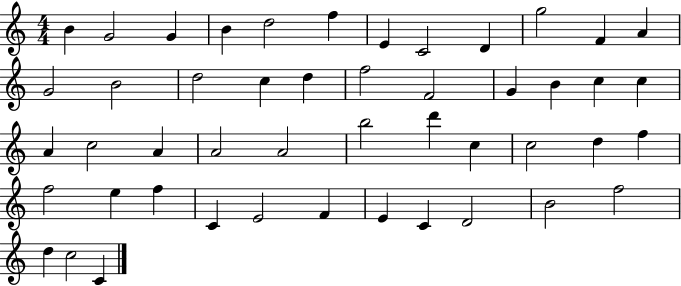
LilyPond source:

{
  \clef treble
  \numericTimeSignature
  \time 4/4
  \key c \major
  b'4 g'2 g'4 | b'4 d''2 f''4 | e'4 c'2 d'4 | g''2 f'4 a'4 | \break g'2 b'2 | d''2 c''4 d''4 | f''2 f'2 | g'4 b'4 c''4 c''4 | \break a'4 c''2 a'4 | a'2 a'2 | b''2 d'''4 c''4 | c''2 d''4 f''4 | \break f''2 e''4 f''4 | c'4 e'2 f'4 | e'4 c'4 d'2 | b'2 f''2 | \break d''4 c''2 c'4 | \bar "|."
}